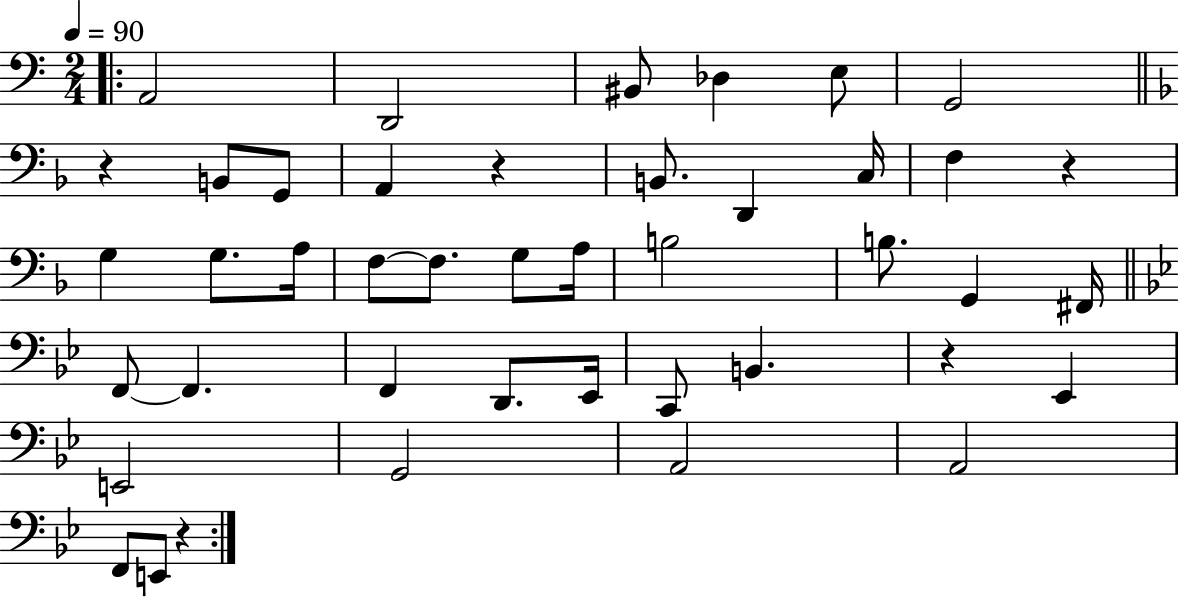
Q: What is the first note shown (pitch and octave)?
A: A2